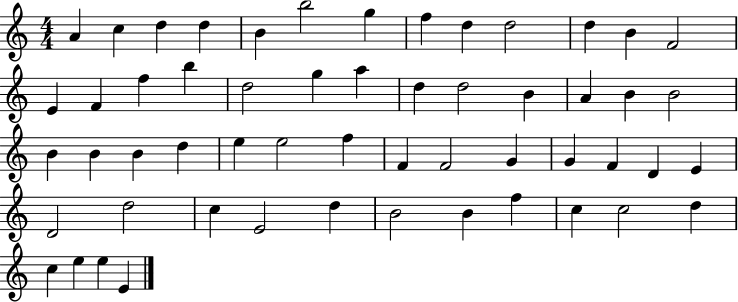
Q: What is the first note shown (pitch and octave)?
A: A4